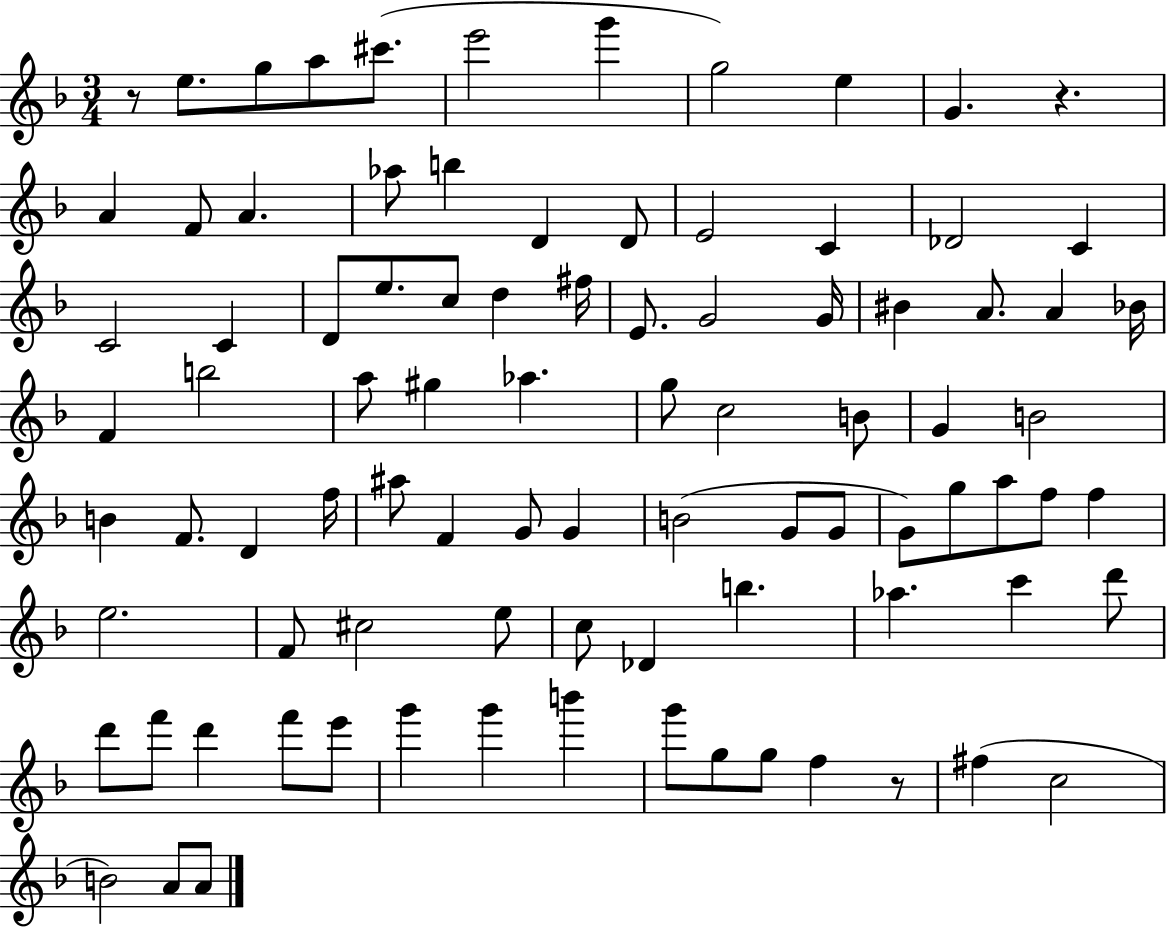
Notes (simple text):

R/e E5/e. G5/e A5/e C#6/e. E6/h G6/q G5/h E5/q G4/q. R/q. A4/q F4/e A4/q. Ab5/e B5/q D4/q D4/e E4/h C4/q Db4/h C4/q C4/h C4/q D4/e E5/e. C5/e D5/q F#5/s E4/e. G4/h G4/s B#4/q A4/e. A4/q Bb4/s F4/q B5/h A5/e G#5/q Ab5/q. G5/e C5/h B4/e G4/q B4/h B4/q F4/e. D4/q F5/s A#5/e F4/q G4/e G4/q B4/h G4/e G4/e G4/e G5/e A5/e F5/e F5/q E5/h. F4/e C#5/h E5/e C5/e Db4/q B5/q. Ab5/q. C6/q D6/e D6/e F6/e D6/q F6/e E6/e G6/q G6/q B6/q G6/e G5/e G5/e F5/q R/e F#5/q C5/h B4/h A4/e A4/e